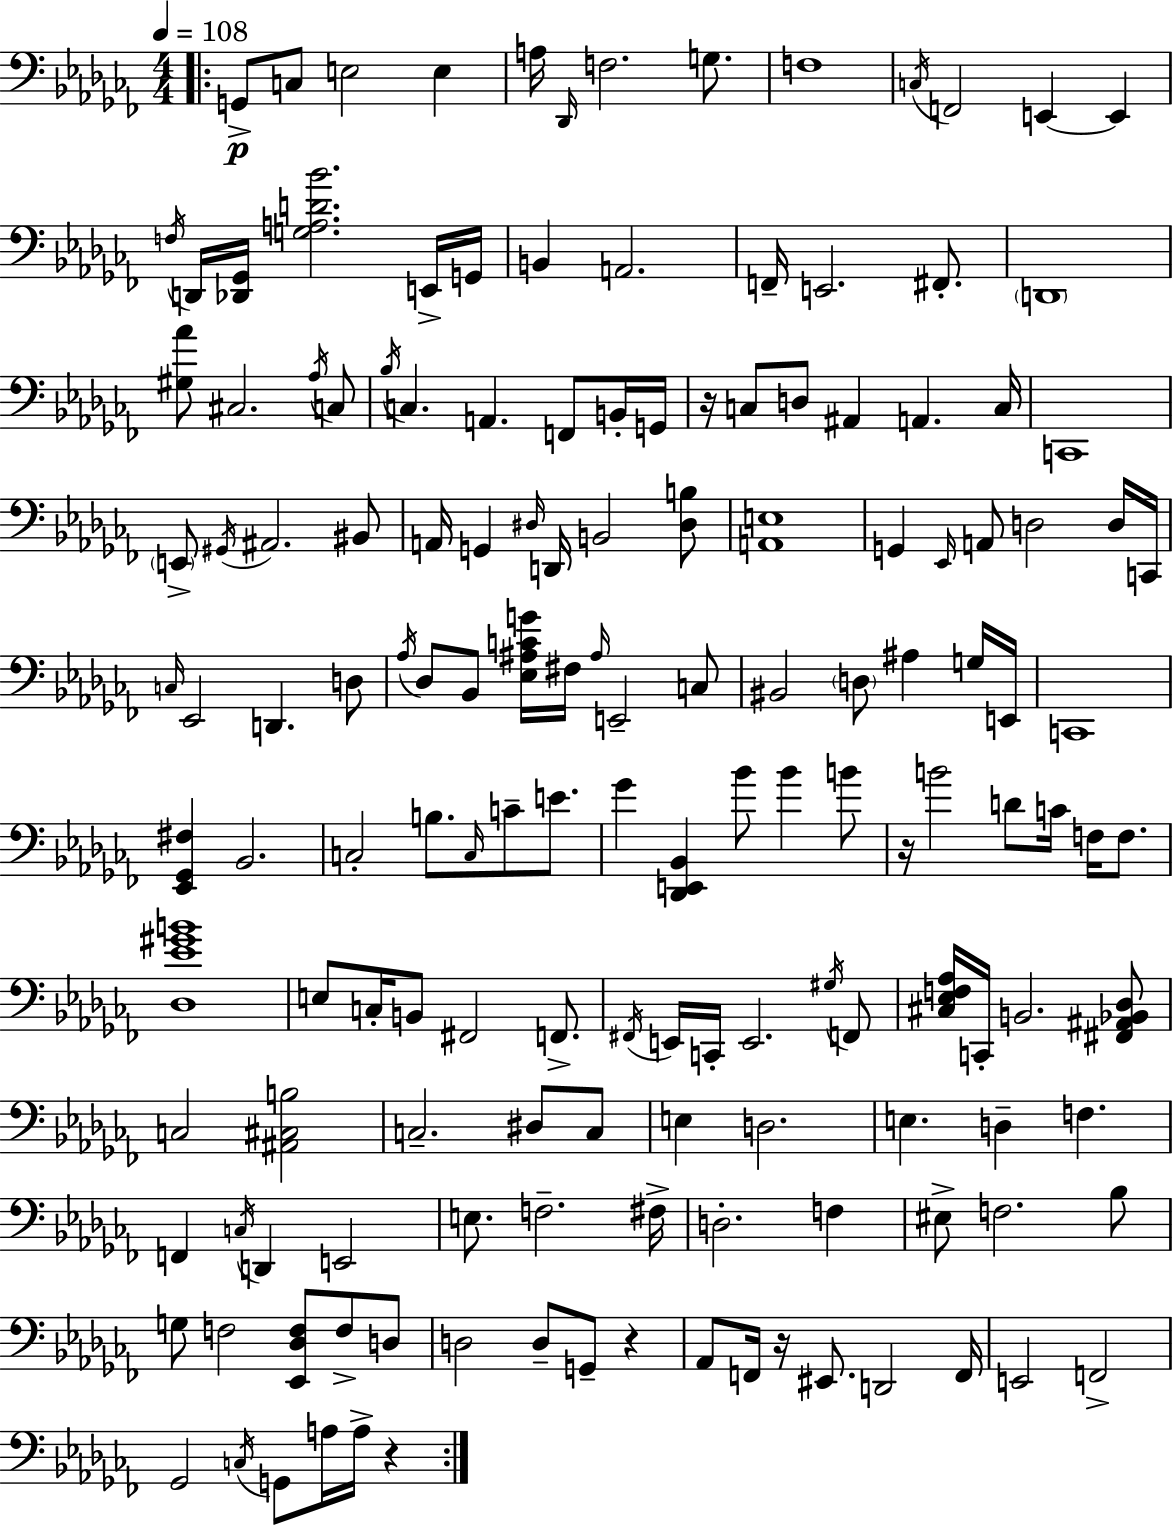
G2/e C3/e E3/h E3/q A3/s {Db2/s} F3/h. G3/e. F3/w {C3/s} F2/h E2/q E2/q {F3/s} D2/s [Db2,Gb2]/s [G3,A3,D4,Bb4]/h. E2/s G2/s B2/q A2/h. F2/s E2/h. F#2/e. D2/w [G#3,Ab4]/e C#3/h. {Ab3/s} C3/e {Bb3/s} C3/q. A2/q. F2/e B2/s G2/s R/s C3/e D3/e A#2/q A2/q. C3/s C2/w E2/e {G#2/s} A#2/h. B#2/e A2/s G2/q {D#3/s} D2/s B2/h [D#3,B3]/e [A2,E3]/w G2/q {Eb2/s} A2/e D3/h D3/s C2/s {C3/s} Eb2/h D2/q. D3/e {Ab3/s} Db3/e Bb2/e [Eb3,A#3,C4,G4]/s F#3/s {A#3/s} E2/h C3/e B#2/h D3/e A#3/q G3/s E2/s C2/w [Eb2,Gb2,F#3]/q Bb2/h. C3/h B3/e. {C3/s} C4/e E4/e. Gb4/q [Db2,E2,Bb2]/q Bb4/e Bb4/q B4/e R/s B4/h D4/e C4/s F3/s F3/e. [Db3,Eb4,G#4,B4]/w E3/e C3/s B2/e F#2/h F2/e. {F#2/s} E2/s C2/s E2/h. {G#3/s} F2/e [C#3,Eb3,F3,Ab3]/s C2/s B2/h. [F#2,A#2,Bb2,Db3]/e C3/h [A#2,C#3,B3]/h C3/h. D#3/e C3/e E3/q D3/h. E3/q. D3/q F3/q. F2/q {C3/s} D2/q E2/h E3/e. F3/h. F#3/s D3/h. F3/q E#3/e F3/h. Bb3/e G3/e F3/h [Eb2,Db3,F3]/e F3/e D3/e D3/h D3/e G2/e R/q Ab2/e F2/s R/s E#2/e. D2/h F2/s E2/h F2/h Gb2/h {C3/s} G2/e A3/s A3/s R/q